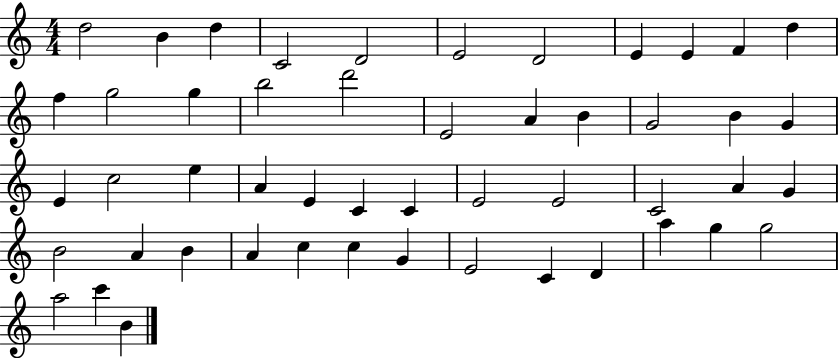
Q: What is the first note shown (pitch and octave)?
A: D5